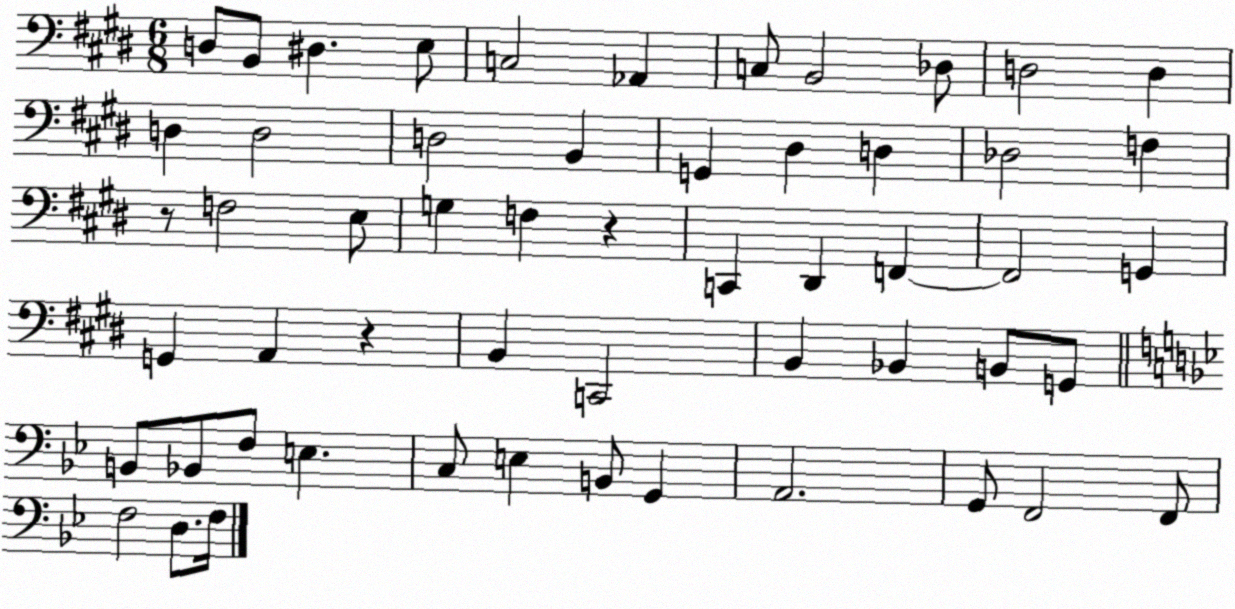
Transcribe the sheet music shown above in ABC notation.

X:1
T:
M:6/8
L:1/8
K:E clef=bass
=D, B,, ^D,3 E, | =C,4 _A,,2 | =C, B,,4 _D, | =D,4 =D,2 |
=D,2 =D,4 | =D,4 B,,2 | =G,,2 D,2 =D,2 | _D,4 =F,2 |
z =F,4 E, | =G,2 =F,2 z2 | =C,,2 D,,2 =F,,2- | =F,,4 =G,,2 |
=G,,2 A,,2 z2 | B,,2 =C,,4 | B,,2 _B,,2 =B,, =G,, ||
K:Bb clef=bass
=B,, _B,, F, =E,3 | C, =E,2 =B,, G,,2 | A,,6 | G,, F,,4 F,, |
F,4 D,3/2 F,/2 |]